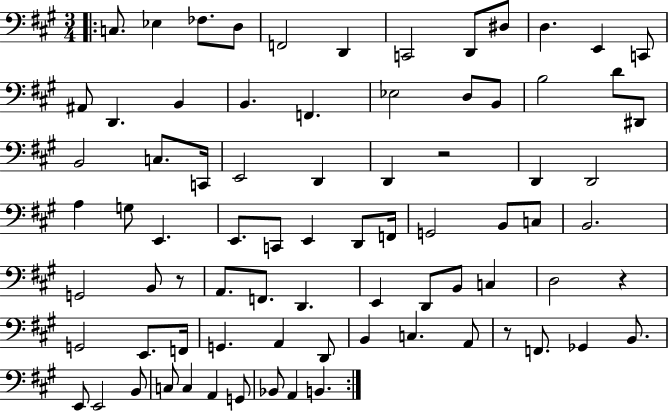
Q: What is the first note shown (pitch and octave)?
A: C3